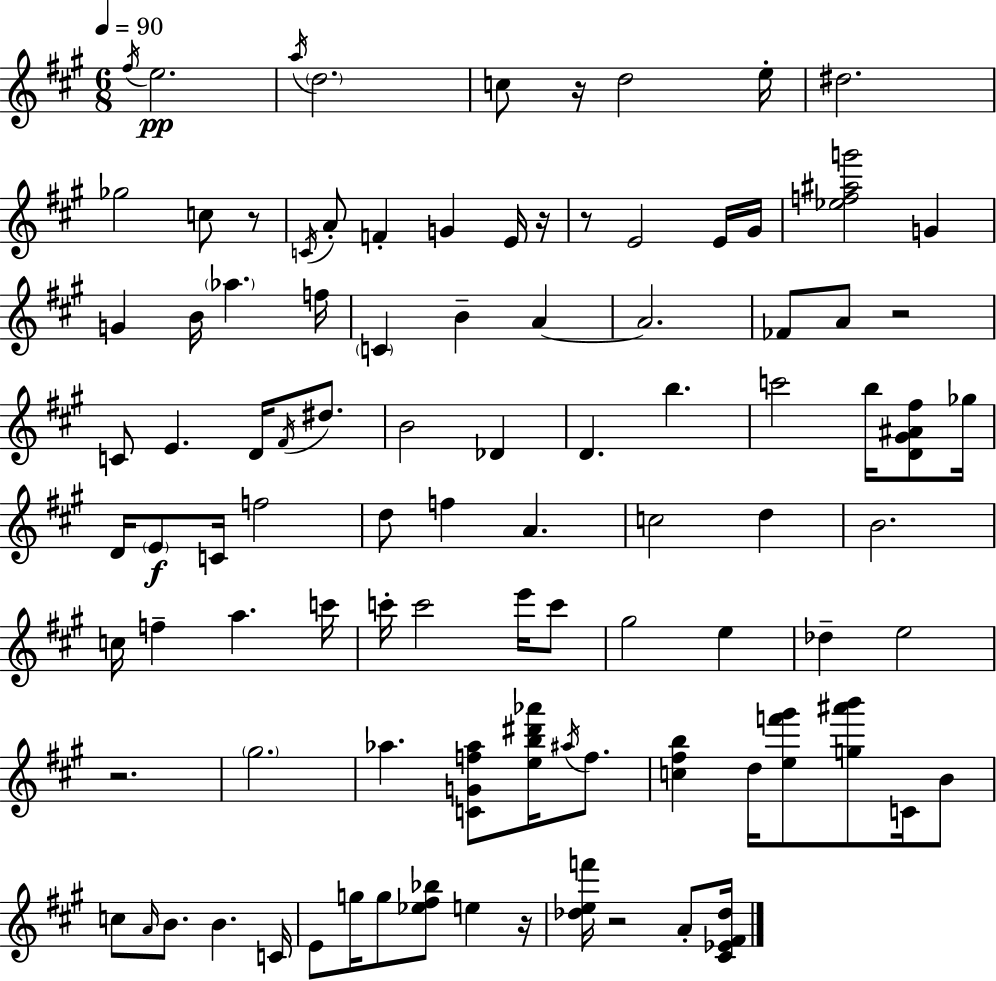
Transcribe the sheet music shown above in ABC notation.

X:1
T:
M:6/8
L:1/8
Q:1/4=90
K:A
{/f/2} !pp!e6 | {/a/2} d6 | =c z/2 d4 .e/2 | ^d6 |
_g4 =c z | {/=C/2} .A .=F2 =G2 E/2 z/2 | z E4 E/2 G/2 | [_e=f^a=g']4 =G2 |
=G2 B/2 _a3 =f/2 | =C2 !tenuto!B2 A2- | A6 | _F A z4 |
=C E3 D/2 {/F/2} ^d3/2 | B4 _D2 | D3 b3 | =c'4 b/2 [DG^Af] _g/2 |
D/2 !f!E =C/2 =f4 | d =f2 A3 | =c4 d2 | B6 |
=c/2 !tenuto!=f2 a3 =c'/2 | .=c'/2 =c'4 e'/2 =c' | g4 e2 | !tenuto!_d2 e4 |
z6 | g6 | _a3 [=C=G=f_a] [eb^d'_a']/2 {/^a/2} =f3/2 | [=cfb]2 d/2 [e=f'g'] [=g^a'b'] =C/2 B |
=c {A/2} B3/2 B3 =C/2 | E =g/2 =g [_ef_b] =e2 z/2 | [_de=f']/2 z4 .A [C_E^F_d]/2 |]